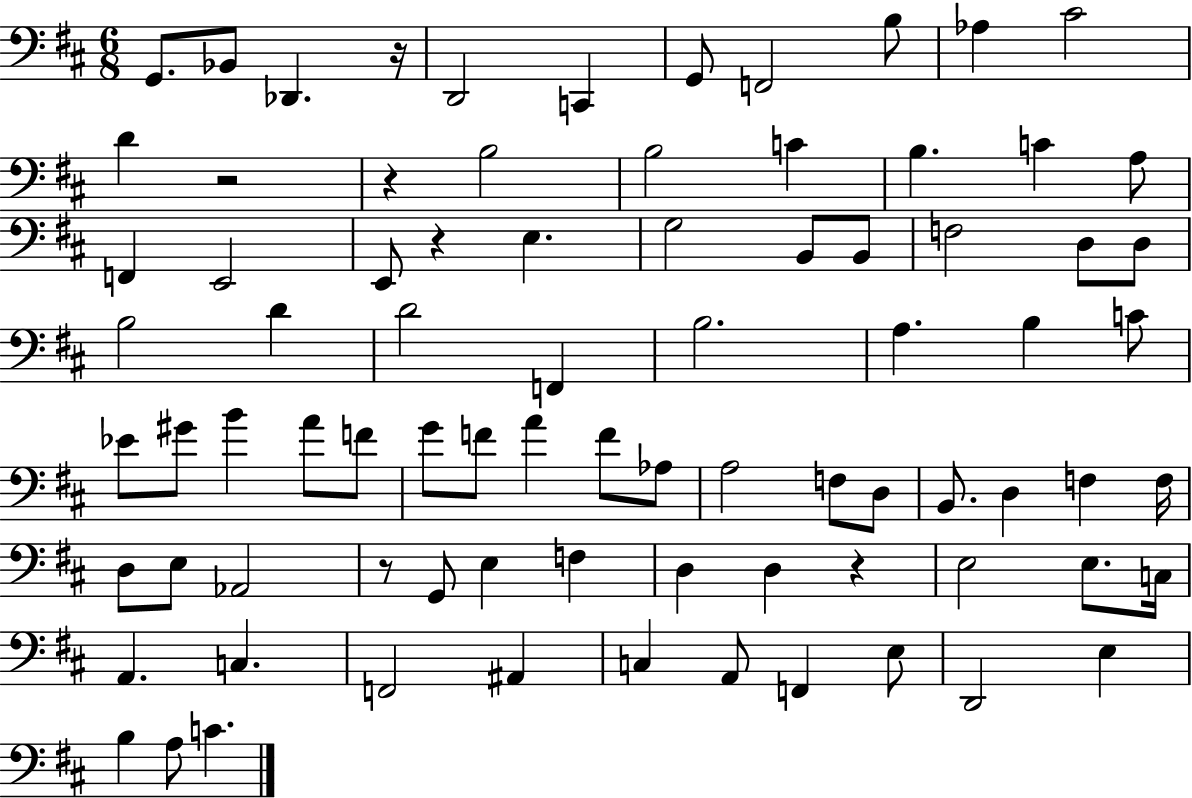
G2/e. Bb2/e Db2/q. R/s D2/h C2/q G2/e F2/h B3/e Ab3/q C#4/h D4/q R/h R/q B3/h B3/h C4/q B3/q. C4/q A3/e F2/q E2/h E2/e R/q E3/q. G3/h B2/e B2/e F3/h D3/e D3/e B3/h D4/q D4/h F2/q B3/h. A3/q. B3/q C4/e Eb4/e G#4/e B4/q A4/e F4/e G4/e F4/e A4/q F4/e Ab3/e A3/h F3/e D3/e B2/e. D3/q F3/q F3/s D3/e E3/e Ab2/h R/e G2/e E3/q F3/q D3/q D3/q R/q E3/h E3/e. C3/s A2/q. C3/q. F2/h A#2/q C3/q A2/e F2/q E3/e D2/h E3/q B3/q A3/e C4/q.